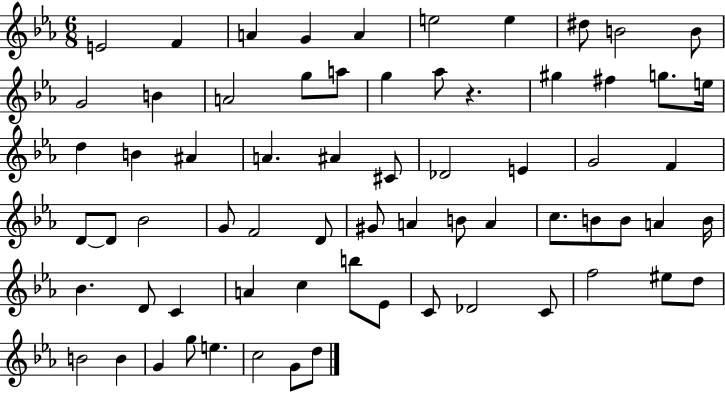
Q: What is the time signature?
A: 6/8